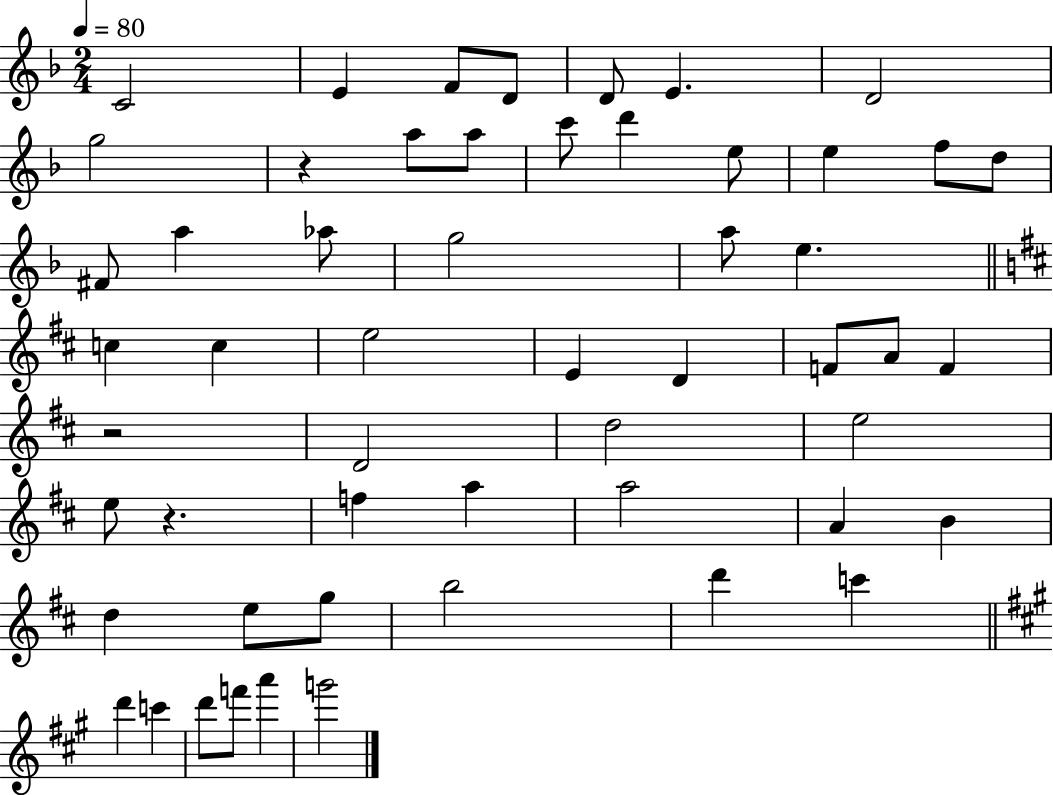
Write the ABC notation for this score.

X:1
T:
M:2/4
L:1/8
Q:1/4=80
K:F
C4 | E2 F D | D E3 | D4 |
g4 | z2 a a | c' d'2 e | e2 f d |
^F a2 _a | g4 | a e3 ||
K:Bm
=c2 =c2 | e4 | E2 D2 | =F A =F2 |
z4 | D4 | d4 | e4 |
e z3 | =f2 a2 | a4 | A2 B2 |
d2 e g | b4 | d'2 =c'2 ||
K:A
d'2 =c'2 | d' =f' a'2 | =g'4 |]